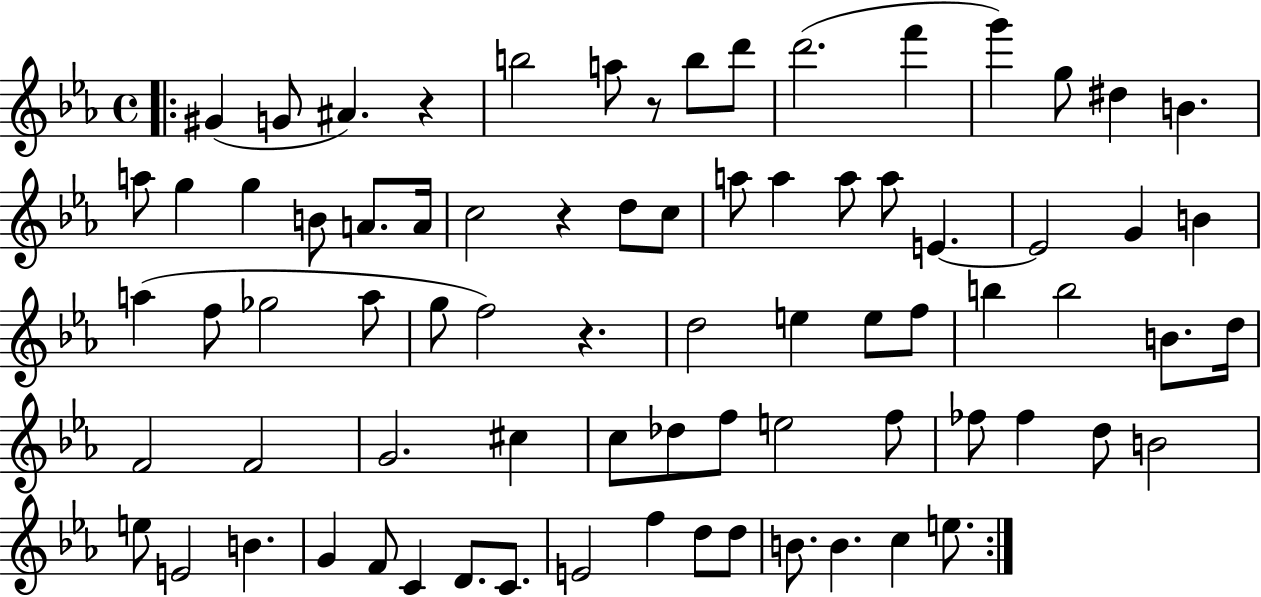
{
  \clef treble
  \time 4/4
  \defaultTimeSignature
  \key ees \major
  \repeat volta 2 { \bar ".|:" gis'4( g'8 ais'4.) r4 | b''2 a''8 r8 b''8 d'''8 | d'''2.( f'''4 | g'''4) g''8 dis''4 b'4. | \break a''8 g''4 g''4 b'8 a'8. a'16 | c''2 r4 d''8 c''8 | a''8 a''4 a''8 a''8 e'4.~ | e'2 g'4 b'4 | \break a''4( f''8 ges''2 a''8 | g''8 f''2) r4. | d''2 e''4 e''8 f''8 | b''4 b''2 b'8. d''16 | \break f'2 f'2 | g'2. cis''4 | c''8 des''8 f''8 e''2 f''8 | fes''8 fes''4 d''8 b'2 | \break e''8 e'2 b'4. | g'4 f'8 c'4 d'8. c'8. | e'2 f''4 d''8 d''8 | b'8. b'4. c''4 e''8. | \break }
}